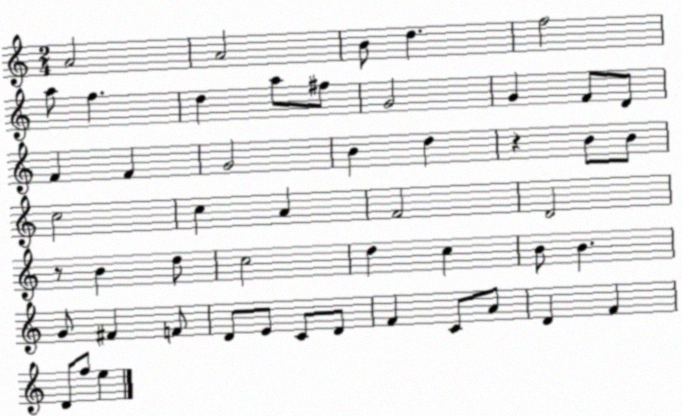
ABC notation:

X:1
T:
M:2/4
L:1/8
K:C
A4 | A4 | B d3 | f4 |
a f3 | d2 a ^f | G4 | G2 F D |
F2 F2 | G4 | B2 d2 | z2 B B |
c4 | c2 A2 | F4 | D4 |
z B2 d | c4 | d2 c2 | B B3 |
G ^F2 =F | D E C D | F2 C A | D2 F2 |
D f e2 |]